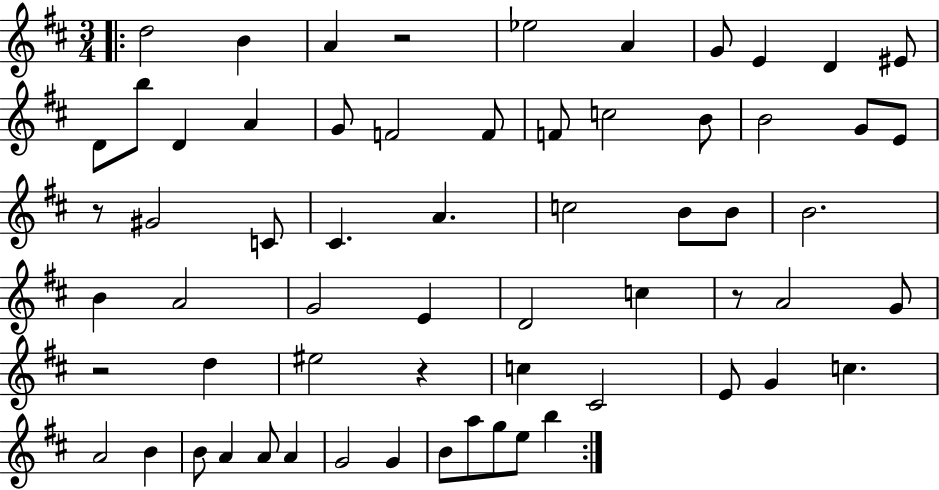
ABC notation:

X:1
T:
M:3/4
L:1/8
K:D
|: d4 B2 | A2 z4 | _e4 A2 | G E2 D2 ^E |
D b D2 A2 | G =F4 =F | =F =c4 B | B4 G E |
z ^G4 =C | C3 A3 | =c4 B B | B6 |
B2 A4 | G4 E2 | D4 =c2 | z A4 G |
z4 d2 | ^e4 z2 | =c2 ^C4 | E G2 =c3 |
A4 B2 | B A2 A A2 | G4 G2 | B a g e b2 :|